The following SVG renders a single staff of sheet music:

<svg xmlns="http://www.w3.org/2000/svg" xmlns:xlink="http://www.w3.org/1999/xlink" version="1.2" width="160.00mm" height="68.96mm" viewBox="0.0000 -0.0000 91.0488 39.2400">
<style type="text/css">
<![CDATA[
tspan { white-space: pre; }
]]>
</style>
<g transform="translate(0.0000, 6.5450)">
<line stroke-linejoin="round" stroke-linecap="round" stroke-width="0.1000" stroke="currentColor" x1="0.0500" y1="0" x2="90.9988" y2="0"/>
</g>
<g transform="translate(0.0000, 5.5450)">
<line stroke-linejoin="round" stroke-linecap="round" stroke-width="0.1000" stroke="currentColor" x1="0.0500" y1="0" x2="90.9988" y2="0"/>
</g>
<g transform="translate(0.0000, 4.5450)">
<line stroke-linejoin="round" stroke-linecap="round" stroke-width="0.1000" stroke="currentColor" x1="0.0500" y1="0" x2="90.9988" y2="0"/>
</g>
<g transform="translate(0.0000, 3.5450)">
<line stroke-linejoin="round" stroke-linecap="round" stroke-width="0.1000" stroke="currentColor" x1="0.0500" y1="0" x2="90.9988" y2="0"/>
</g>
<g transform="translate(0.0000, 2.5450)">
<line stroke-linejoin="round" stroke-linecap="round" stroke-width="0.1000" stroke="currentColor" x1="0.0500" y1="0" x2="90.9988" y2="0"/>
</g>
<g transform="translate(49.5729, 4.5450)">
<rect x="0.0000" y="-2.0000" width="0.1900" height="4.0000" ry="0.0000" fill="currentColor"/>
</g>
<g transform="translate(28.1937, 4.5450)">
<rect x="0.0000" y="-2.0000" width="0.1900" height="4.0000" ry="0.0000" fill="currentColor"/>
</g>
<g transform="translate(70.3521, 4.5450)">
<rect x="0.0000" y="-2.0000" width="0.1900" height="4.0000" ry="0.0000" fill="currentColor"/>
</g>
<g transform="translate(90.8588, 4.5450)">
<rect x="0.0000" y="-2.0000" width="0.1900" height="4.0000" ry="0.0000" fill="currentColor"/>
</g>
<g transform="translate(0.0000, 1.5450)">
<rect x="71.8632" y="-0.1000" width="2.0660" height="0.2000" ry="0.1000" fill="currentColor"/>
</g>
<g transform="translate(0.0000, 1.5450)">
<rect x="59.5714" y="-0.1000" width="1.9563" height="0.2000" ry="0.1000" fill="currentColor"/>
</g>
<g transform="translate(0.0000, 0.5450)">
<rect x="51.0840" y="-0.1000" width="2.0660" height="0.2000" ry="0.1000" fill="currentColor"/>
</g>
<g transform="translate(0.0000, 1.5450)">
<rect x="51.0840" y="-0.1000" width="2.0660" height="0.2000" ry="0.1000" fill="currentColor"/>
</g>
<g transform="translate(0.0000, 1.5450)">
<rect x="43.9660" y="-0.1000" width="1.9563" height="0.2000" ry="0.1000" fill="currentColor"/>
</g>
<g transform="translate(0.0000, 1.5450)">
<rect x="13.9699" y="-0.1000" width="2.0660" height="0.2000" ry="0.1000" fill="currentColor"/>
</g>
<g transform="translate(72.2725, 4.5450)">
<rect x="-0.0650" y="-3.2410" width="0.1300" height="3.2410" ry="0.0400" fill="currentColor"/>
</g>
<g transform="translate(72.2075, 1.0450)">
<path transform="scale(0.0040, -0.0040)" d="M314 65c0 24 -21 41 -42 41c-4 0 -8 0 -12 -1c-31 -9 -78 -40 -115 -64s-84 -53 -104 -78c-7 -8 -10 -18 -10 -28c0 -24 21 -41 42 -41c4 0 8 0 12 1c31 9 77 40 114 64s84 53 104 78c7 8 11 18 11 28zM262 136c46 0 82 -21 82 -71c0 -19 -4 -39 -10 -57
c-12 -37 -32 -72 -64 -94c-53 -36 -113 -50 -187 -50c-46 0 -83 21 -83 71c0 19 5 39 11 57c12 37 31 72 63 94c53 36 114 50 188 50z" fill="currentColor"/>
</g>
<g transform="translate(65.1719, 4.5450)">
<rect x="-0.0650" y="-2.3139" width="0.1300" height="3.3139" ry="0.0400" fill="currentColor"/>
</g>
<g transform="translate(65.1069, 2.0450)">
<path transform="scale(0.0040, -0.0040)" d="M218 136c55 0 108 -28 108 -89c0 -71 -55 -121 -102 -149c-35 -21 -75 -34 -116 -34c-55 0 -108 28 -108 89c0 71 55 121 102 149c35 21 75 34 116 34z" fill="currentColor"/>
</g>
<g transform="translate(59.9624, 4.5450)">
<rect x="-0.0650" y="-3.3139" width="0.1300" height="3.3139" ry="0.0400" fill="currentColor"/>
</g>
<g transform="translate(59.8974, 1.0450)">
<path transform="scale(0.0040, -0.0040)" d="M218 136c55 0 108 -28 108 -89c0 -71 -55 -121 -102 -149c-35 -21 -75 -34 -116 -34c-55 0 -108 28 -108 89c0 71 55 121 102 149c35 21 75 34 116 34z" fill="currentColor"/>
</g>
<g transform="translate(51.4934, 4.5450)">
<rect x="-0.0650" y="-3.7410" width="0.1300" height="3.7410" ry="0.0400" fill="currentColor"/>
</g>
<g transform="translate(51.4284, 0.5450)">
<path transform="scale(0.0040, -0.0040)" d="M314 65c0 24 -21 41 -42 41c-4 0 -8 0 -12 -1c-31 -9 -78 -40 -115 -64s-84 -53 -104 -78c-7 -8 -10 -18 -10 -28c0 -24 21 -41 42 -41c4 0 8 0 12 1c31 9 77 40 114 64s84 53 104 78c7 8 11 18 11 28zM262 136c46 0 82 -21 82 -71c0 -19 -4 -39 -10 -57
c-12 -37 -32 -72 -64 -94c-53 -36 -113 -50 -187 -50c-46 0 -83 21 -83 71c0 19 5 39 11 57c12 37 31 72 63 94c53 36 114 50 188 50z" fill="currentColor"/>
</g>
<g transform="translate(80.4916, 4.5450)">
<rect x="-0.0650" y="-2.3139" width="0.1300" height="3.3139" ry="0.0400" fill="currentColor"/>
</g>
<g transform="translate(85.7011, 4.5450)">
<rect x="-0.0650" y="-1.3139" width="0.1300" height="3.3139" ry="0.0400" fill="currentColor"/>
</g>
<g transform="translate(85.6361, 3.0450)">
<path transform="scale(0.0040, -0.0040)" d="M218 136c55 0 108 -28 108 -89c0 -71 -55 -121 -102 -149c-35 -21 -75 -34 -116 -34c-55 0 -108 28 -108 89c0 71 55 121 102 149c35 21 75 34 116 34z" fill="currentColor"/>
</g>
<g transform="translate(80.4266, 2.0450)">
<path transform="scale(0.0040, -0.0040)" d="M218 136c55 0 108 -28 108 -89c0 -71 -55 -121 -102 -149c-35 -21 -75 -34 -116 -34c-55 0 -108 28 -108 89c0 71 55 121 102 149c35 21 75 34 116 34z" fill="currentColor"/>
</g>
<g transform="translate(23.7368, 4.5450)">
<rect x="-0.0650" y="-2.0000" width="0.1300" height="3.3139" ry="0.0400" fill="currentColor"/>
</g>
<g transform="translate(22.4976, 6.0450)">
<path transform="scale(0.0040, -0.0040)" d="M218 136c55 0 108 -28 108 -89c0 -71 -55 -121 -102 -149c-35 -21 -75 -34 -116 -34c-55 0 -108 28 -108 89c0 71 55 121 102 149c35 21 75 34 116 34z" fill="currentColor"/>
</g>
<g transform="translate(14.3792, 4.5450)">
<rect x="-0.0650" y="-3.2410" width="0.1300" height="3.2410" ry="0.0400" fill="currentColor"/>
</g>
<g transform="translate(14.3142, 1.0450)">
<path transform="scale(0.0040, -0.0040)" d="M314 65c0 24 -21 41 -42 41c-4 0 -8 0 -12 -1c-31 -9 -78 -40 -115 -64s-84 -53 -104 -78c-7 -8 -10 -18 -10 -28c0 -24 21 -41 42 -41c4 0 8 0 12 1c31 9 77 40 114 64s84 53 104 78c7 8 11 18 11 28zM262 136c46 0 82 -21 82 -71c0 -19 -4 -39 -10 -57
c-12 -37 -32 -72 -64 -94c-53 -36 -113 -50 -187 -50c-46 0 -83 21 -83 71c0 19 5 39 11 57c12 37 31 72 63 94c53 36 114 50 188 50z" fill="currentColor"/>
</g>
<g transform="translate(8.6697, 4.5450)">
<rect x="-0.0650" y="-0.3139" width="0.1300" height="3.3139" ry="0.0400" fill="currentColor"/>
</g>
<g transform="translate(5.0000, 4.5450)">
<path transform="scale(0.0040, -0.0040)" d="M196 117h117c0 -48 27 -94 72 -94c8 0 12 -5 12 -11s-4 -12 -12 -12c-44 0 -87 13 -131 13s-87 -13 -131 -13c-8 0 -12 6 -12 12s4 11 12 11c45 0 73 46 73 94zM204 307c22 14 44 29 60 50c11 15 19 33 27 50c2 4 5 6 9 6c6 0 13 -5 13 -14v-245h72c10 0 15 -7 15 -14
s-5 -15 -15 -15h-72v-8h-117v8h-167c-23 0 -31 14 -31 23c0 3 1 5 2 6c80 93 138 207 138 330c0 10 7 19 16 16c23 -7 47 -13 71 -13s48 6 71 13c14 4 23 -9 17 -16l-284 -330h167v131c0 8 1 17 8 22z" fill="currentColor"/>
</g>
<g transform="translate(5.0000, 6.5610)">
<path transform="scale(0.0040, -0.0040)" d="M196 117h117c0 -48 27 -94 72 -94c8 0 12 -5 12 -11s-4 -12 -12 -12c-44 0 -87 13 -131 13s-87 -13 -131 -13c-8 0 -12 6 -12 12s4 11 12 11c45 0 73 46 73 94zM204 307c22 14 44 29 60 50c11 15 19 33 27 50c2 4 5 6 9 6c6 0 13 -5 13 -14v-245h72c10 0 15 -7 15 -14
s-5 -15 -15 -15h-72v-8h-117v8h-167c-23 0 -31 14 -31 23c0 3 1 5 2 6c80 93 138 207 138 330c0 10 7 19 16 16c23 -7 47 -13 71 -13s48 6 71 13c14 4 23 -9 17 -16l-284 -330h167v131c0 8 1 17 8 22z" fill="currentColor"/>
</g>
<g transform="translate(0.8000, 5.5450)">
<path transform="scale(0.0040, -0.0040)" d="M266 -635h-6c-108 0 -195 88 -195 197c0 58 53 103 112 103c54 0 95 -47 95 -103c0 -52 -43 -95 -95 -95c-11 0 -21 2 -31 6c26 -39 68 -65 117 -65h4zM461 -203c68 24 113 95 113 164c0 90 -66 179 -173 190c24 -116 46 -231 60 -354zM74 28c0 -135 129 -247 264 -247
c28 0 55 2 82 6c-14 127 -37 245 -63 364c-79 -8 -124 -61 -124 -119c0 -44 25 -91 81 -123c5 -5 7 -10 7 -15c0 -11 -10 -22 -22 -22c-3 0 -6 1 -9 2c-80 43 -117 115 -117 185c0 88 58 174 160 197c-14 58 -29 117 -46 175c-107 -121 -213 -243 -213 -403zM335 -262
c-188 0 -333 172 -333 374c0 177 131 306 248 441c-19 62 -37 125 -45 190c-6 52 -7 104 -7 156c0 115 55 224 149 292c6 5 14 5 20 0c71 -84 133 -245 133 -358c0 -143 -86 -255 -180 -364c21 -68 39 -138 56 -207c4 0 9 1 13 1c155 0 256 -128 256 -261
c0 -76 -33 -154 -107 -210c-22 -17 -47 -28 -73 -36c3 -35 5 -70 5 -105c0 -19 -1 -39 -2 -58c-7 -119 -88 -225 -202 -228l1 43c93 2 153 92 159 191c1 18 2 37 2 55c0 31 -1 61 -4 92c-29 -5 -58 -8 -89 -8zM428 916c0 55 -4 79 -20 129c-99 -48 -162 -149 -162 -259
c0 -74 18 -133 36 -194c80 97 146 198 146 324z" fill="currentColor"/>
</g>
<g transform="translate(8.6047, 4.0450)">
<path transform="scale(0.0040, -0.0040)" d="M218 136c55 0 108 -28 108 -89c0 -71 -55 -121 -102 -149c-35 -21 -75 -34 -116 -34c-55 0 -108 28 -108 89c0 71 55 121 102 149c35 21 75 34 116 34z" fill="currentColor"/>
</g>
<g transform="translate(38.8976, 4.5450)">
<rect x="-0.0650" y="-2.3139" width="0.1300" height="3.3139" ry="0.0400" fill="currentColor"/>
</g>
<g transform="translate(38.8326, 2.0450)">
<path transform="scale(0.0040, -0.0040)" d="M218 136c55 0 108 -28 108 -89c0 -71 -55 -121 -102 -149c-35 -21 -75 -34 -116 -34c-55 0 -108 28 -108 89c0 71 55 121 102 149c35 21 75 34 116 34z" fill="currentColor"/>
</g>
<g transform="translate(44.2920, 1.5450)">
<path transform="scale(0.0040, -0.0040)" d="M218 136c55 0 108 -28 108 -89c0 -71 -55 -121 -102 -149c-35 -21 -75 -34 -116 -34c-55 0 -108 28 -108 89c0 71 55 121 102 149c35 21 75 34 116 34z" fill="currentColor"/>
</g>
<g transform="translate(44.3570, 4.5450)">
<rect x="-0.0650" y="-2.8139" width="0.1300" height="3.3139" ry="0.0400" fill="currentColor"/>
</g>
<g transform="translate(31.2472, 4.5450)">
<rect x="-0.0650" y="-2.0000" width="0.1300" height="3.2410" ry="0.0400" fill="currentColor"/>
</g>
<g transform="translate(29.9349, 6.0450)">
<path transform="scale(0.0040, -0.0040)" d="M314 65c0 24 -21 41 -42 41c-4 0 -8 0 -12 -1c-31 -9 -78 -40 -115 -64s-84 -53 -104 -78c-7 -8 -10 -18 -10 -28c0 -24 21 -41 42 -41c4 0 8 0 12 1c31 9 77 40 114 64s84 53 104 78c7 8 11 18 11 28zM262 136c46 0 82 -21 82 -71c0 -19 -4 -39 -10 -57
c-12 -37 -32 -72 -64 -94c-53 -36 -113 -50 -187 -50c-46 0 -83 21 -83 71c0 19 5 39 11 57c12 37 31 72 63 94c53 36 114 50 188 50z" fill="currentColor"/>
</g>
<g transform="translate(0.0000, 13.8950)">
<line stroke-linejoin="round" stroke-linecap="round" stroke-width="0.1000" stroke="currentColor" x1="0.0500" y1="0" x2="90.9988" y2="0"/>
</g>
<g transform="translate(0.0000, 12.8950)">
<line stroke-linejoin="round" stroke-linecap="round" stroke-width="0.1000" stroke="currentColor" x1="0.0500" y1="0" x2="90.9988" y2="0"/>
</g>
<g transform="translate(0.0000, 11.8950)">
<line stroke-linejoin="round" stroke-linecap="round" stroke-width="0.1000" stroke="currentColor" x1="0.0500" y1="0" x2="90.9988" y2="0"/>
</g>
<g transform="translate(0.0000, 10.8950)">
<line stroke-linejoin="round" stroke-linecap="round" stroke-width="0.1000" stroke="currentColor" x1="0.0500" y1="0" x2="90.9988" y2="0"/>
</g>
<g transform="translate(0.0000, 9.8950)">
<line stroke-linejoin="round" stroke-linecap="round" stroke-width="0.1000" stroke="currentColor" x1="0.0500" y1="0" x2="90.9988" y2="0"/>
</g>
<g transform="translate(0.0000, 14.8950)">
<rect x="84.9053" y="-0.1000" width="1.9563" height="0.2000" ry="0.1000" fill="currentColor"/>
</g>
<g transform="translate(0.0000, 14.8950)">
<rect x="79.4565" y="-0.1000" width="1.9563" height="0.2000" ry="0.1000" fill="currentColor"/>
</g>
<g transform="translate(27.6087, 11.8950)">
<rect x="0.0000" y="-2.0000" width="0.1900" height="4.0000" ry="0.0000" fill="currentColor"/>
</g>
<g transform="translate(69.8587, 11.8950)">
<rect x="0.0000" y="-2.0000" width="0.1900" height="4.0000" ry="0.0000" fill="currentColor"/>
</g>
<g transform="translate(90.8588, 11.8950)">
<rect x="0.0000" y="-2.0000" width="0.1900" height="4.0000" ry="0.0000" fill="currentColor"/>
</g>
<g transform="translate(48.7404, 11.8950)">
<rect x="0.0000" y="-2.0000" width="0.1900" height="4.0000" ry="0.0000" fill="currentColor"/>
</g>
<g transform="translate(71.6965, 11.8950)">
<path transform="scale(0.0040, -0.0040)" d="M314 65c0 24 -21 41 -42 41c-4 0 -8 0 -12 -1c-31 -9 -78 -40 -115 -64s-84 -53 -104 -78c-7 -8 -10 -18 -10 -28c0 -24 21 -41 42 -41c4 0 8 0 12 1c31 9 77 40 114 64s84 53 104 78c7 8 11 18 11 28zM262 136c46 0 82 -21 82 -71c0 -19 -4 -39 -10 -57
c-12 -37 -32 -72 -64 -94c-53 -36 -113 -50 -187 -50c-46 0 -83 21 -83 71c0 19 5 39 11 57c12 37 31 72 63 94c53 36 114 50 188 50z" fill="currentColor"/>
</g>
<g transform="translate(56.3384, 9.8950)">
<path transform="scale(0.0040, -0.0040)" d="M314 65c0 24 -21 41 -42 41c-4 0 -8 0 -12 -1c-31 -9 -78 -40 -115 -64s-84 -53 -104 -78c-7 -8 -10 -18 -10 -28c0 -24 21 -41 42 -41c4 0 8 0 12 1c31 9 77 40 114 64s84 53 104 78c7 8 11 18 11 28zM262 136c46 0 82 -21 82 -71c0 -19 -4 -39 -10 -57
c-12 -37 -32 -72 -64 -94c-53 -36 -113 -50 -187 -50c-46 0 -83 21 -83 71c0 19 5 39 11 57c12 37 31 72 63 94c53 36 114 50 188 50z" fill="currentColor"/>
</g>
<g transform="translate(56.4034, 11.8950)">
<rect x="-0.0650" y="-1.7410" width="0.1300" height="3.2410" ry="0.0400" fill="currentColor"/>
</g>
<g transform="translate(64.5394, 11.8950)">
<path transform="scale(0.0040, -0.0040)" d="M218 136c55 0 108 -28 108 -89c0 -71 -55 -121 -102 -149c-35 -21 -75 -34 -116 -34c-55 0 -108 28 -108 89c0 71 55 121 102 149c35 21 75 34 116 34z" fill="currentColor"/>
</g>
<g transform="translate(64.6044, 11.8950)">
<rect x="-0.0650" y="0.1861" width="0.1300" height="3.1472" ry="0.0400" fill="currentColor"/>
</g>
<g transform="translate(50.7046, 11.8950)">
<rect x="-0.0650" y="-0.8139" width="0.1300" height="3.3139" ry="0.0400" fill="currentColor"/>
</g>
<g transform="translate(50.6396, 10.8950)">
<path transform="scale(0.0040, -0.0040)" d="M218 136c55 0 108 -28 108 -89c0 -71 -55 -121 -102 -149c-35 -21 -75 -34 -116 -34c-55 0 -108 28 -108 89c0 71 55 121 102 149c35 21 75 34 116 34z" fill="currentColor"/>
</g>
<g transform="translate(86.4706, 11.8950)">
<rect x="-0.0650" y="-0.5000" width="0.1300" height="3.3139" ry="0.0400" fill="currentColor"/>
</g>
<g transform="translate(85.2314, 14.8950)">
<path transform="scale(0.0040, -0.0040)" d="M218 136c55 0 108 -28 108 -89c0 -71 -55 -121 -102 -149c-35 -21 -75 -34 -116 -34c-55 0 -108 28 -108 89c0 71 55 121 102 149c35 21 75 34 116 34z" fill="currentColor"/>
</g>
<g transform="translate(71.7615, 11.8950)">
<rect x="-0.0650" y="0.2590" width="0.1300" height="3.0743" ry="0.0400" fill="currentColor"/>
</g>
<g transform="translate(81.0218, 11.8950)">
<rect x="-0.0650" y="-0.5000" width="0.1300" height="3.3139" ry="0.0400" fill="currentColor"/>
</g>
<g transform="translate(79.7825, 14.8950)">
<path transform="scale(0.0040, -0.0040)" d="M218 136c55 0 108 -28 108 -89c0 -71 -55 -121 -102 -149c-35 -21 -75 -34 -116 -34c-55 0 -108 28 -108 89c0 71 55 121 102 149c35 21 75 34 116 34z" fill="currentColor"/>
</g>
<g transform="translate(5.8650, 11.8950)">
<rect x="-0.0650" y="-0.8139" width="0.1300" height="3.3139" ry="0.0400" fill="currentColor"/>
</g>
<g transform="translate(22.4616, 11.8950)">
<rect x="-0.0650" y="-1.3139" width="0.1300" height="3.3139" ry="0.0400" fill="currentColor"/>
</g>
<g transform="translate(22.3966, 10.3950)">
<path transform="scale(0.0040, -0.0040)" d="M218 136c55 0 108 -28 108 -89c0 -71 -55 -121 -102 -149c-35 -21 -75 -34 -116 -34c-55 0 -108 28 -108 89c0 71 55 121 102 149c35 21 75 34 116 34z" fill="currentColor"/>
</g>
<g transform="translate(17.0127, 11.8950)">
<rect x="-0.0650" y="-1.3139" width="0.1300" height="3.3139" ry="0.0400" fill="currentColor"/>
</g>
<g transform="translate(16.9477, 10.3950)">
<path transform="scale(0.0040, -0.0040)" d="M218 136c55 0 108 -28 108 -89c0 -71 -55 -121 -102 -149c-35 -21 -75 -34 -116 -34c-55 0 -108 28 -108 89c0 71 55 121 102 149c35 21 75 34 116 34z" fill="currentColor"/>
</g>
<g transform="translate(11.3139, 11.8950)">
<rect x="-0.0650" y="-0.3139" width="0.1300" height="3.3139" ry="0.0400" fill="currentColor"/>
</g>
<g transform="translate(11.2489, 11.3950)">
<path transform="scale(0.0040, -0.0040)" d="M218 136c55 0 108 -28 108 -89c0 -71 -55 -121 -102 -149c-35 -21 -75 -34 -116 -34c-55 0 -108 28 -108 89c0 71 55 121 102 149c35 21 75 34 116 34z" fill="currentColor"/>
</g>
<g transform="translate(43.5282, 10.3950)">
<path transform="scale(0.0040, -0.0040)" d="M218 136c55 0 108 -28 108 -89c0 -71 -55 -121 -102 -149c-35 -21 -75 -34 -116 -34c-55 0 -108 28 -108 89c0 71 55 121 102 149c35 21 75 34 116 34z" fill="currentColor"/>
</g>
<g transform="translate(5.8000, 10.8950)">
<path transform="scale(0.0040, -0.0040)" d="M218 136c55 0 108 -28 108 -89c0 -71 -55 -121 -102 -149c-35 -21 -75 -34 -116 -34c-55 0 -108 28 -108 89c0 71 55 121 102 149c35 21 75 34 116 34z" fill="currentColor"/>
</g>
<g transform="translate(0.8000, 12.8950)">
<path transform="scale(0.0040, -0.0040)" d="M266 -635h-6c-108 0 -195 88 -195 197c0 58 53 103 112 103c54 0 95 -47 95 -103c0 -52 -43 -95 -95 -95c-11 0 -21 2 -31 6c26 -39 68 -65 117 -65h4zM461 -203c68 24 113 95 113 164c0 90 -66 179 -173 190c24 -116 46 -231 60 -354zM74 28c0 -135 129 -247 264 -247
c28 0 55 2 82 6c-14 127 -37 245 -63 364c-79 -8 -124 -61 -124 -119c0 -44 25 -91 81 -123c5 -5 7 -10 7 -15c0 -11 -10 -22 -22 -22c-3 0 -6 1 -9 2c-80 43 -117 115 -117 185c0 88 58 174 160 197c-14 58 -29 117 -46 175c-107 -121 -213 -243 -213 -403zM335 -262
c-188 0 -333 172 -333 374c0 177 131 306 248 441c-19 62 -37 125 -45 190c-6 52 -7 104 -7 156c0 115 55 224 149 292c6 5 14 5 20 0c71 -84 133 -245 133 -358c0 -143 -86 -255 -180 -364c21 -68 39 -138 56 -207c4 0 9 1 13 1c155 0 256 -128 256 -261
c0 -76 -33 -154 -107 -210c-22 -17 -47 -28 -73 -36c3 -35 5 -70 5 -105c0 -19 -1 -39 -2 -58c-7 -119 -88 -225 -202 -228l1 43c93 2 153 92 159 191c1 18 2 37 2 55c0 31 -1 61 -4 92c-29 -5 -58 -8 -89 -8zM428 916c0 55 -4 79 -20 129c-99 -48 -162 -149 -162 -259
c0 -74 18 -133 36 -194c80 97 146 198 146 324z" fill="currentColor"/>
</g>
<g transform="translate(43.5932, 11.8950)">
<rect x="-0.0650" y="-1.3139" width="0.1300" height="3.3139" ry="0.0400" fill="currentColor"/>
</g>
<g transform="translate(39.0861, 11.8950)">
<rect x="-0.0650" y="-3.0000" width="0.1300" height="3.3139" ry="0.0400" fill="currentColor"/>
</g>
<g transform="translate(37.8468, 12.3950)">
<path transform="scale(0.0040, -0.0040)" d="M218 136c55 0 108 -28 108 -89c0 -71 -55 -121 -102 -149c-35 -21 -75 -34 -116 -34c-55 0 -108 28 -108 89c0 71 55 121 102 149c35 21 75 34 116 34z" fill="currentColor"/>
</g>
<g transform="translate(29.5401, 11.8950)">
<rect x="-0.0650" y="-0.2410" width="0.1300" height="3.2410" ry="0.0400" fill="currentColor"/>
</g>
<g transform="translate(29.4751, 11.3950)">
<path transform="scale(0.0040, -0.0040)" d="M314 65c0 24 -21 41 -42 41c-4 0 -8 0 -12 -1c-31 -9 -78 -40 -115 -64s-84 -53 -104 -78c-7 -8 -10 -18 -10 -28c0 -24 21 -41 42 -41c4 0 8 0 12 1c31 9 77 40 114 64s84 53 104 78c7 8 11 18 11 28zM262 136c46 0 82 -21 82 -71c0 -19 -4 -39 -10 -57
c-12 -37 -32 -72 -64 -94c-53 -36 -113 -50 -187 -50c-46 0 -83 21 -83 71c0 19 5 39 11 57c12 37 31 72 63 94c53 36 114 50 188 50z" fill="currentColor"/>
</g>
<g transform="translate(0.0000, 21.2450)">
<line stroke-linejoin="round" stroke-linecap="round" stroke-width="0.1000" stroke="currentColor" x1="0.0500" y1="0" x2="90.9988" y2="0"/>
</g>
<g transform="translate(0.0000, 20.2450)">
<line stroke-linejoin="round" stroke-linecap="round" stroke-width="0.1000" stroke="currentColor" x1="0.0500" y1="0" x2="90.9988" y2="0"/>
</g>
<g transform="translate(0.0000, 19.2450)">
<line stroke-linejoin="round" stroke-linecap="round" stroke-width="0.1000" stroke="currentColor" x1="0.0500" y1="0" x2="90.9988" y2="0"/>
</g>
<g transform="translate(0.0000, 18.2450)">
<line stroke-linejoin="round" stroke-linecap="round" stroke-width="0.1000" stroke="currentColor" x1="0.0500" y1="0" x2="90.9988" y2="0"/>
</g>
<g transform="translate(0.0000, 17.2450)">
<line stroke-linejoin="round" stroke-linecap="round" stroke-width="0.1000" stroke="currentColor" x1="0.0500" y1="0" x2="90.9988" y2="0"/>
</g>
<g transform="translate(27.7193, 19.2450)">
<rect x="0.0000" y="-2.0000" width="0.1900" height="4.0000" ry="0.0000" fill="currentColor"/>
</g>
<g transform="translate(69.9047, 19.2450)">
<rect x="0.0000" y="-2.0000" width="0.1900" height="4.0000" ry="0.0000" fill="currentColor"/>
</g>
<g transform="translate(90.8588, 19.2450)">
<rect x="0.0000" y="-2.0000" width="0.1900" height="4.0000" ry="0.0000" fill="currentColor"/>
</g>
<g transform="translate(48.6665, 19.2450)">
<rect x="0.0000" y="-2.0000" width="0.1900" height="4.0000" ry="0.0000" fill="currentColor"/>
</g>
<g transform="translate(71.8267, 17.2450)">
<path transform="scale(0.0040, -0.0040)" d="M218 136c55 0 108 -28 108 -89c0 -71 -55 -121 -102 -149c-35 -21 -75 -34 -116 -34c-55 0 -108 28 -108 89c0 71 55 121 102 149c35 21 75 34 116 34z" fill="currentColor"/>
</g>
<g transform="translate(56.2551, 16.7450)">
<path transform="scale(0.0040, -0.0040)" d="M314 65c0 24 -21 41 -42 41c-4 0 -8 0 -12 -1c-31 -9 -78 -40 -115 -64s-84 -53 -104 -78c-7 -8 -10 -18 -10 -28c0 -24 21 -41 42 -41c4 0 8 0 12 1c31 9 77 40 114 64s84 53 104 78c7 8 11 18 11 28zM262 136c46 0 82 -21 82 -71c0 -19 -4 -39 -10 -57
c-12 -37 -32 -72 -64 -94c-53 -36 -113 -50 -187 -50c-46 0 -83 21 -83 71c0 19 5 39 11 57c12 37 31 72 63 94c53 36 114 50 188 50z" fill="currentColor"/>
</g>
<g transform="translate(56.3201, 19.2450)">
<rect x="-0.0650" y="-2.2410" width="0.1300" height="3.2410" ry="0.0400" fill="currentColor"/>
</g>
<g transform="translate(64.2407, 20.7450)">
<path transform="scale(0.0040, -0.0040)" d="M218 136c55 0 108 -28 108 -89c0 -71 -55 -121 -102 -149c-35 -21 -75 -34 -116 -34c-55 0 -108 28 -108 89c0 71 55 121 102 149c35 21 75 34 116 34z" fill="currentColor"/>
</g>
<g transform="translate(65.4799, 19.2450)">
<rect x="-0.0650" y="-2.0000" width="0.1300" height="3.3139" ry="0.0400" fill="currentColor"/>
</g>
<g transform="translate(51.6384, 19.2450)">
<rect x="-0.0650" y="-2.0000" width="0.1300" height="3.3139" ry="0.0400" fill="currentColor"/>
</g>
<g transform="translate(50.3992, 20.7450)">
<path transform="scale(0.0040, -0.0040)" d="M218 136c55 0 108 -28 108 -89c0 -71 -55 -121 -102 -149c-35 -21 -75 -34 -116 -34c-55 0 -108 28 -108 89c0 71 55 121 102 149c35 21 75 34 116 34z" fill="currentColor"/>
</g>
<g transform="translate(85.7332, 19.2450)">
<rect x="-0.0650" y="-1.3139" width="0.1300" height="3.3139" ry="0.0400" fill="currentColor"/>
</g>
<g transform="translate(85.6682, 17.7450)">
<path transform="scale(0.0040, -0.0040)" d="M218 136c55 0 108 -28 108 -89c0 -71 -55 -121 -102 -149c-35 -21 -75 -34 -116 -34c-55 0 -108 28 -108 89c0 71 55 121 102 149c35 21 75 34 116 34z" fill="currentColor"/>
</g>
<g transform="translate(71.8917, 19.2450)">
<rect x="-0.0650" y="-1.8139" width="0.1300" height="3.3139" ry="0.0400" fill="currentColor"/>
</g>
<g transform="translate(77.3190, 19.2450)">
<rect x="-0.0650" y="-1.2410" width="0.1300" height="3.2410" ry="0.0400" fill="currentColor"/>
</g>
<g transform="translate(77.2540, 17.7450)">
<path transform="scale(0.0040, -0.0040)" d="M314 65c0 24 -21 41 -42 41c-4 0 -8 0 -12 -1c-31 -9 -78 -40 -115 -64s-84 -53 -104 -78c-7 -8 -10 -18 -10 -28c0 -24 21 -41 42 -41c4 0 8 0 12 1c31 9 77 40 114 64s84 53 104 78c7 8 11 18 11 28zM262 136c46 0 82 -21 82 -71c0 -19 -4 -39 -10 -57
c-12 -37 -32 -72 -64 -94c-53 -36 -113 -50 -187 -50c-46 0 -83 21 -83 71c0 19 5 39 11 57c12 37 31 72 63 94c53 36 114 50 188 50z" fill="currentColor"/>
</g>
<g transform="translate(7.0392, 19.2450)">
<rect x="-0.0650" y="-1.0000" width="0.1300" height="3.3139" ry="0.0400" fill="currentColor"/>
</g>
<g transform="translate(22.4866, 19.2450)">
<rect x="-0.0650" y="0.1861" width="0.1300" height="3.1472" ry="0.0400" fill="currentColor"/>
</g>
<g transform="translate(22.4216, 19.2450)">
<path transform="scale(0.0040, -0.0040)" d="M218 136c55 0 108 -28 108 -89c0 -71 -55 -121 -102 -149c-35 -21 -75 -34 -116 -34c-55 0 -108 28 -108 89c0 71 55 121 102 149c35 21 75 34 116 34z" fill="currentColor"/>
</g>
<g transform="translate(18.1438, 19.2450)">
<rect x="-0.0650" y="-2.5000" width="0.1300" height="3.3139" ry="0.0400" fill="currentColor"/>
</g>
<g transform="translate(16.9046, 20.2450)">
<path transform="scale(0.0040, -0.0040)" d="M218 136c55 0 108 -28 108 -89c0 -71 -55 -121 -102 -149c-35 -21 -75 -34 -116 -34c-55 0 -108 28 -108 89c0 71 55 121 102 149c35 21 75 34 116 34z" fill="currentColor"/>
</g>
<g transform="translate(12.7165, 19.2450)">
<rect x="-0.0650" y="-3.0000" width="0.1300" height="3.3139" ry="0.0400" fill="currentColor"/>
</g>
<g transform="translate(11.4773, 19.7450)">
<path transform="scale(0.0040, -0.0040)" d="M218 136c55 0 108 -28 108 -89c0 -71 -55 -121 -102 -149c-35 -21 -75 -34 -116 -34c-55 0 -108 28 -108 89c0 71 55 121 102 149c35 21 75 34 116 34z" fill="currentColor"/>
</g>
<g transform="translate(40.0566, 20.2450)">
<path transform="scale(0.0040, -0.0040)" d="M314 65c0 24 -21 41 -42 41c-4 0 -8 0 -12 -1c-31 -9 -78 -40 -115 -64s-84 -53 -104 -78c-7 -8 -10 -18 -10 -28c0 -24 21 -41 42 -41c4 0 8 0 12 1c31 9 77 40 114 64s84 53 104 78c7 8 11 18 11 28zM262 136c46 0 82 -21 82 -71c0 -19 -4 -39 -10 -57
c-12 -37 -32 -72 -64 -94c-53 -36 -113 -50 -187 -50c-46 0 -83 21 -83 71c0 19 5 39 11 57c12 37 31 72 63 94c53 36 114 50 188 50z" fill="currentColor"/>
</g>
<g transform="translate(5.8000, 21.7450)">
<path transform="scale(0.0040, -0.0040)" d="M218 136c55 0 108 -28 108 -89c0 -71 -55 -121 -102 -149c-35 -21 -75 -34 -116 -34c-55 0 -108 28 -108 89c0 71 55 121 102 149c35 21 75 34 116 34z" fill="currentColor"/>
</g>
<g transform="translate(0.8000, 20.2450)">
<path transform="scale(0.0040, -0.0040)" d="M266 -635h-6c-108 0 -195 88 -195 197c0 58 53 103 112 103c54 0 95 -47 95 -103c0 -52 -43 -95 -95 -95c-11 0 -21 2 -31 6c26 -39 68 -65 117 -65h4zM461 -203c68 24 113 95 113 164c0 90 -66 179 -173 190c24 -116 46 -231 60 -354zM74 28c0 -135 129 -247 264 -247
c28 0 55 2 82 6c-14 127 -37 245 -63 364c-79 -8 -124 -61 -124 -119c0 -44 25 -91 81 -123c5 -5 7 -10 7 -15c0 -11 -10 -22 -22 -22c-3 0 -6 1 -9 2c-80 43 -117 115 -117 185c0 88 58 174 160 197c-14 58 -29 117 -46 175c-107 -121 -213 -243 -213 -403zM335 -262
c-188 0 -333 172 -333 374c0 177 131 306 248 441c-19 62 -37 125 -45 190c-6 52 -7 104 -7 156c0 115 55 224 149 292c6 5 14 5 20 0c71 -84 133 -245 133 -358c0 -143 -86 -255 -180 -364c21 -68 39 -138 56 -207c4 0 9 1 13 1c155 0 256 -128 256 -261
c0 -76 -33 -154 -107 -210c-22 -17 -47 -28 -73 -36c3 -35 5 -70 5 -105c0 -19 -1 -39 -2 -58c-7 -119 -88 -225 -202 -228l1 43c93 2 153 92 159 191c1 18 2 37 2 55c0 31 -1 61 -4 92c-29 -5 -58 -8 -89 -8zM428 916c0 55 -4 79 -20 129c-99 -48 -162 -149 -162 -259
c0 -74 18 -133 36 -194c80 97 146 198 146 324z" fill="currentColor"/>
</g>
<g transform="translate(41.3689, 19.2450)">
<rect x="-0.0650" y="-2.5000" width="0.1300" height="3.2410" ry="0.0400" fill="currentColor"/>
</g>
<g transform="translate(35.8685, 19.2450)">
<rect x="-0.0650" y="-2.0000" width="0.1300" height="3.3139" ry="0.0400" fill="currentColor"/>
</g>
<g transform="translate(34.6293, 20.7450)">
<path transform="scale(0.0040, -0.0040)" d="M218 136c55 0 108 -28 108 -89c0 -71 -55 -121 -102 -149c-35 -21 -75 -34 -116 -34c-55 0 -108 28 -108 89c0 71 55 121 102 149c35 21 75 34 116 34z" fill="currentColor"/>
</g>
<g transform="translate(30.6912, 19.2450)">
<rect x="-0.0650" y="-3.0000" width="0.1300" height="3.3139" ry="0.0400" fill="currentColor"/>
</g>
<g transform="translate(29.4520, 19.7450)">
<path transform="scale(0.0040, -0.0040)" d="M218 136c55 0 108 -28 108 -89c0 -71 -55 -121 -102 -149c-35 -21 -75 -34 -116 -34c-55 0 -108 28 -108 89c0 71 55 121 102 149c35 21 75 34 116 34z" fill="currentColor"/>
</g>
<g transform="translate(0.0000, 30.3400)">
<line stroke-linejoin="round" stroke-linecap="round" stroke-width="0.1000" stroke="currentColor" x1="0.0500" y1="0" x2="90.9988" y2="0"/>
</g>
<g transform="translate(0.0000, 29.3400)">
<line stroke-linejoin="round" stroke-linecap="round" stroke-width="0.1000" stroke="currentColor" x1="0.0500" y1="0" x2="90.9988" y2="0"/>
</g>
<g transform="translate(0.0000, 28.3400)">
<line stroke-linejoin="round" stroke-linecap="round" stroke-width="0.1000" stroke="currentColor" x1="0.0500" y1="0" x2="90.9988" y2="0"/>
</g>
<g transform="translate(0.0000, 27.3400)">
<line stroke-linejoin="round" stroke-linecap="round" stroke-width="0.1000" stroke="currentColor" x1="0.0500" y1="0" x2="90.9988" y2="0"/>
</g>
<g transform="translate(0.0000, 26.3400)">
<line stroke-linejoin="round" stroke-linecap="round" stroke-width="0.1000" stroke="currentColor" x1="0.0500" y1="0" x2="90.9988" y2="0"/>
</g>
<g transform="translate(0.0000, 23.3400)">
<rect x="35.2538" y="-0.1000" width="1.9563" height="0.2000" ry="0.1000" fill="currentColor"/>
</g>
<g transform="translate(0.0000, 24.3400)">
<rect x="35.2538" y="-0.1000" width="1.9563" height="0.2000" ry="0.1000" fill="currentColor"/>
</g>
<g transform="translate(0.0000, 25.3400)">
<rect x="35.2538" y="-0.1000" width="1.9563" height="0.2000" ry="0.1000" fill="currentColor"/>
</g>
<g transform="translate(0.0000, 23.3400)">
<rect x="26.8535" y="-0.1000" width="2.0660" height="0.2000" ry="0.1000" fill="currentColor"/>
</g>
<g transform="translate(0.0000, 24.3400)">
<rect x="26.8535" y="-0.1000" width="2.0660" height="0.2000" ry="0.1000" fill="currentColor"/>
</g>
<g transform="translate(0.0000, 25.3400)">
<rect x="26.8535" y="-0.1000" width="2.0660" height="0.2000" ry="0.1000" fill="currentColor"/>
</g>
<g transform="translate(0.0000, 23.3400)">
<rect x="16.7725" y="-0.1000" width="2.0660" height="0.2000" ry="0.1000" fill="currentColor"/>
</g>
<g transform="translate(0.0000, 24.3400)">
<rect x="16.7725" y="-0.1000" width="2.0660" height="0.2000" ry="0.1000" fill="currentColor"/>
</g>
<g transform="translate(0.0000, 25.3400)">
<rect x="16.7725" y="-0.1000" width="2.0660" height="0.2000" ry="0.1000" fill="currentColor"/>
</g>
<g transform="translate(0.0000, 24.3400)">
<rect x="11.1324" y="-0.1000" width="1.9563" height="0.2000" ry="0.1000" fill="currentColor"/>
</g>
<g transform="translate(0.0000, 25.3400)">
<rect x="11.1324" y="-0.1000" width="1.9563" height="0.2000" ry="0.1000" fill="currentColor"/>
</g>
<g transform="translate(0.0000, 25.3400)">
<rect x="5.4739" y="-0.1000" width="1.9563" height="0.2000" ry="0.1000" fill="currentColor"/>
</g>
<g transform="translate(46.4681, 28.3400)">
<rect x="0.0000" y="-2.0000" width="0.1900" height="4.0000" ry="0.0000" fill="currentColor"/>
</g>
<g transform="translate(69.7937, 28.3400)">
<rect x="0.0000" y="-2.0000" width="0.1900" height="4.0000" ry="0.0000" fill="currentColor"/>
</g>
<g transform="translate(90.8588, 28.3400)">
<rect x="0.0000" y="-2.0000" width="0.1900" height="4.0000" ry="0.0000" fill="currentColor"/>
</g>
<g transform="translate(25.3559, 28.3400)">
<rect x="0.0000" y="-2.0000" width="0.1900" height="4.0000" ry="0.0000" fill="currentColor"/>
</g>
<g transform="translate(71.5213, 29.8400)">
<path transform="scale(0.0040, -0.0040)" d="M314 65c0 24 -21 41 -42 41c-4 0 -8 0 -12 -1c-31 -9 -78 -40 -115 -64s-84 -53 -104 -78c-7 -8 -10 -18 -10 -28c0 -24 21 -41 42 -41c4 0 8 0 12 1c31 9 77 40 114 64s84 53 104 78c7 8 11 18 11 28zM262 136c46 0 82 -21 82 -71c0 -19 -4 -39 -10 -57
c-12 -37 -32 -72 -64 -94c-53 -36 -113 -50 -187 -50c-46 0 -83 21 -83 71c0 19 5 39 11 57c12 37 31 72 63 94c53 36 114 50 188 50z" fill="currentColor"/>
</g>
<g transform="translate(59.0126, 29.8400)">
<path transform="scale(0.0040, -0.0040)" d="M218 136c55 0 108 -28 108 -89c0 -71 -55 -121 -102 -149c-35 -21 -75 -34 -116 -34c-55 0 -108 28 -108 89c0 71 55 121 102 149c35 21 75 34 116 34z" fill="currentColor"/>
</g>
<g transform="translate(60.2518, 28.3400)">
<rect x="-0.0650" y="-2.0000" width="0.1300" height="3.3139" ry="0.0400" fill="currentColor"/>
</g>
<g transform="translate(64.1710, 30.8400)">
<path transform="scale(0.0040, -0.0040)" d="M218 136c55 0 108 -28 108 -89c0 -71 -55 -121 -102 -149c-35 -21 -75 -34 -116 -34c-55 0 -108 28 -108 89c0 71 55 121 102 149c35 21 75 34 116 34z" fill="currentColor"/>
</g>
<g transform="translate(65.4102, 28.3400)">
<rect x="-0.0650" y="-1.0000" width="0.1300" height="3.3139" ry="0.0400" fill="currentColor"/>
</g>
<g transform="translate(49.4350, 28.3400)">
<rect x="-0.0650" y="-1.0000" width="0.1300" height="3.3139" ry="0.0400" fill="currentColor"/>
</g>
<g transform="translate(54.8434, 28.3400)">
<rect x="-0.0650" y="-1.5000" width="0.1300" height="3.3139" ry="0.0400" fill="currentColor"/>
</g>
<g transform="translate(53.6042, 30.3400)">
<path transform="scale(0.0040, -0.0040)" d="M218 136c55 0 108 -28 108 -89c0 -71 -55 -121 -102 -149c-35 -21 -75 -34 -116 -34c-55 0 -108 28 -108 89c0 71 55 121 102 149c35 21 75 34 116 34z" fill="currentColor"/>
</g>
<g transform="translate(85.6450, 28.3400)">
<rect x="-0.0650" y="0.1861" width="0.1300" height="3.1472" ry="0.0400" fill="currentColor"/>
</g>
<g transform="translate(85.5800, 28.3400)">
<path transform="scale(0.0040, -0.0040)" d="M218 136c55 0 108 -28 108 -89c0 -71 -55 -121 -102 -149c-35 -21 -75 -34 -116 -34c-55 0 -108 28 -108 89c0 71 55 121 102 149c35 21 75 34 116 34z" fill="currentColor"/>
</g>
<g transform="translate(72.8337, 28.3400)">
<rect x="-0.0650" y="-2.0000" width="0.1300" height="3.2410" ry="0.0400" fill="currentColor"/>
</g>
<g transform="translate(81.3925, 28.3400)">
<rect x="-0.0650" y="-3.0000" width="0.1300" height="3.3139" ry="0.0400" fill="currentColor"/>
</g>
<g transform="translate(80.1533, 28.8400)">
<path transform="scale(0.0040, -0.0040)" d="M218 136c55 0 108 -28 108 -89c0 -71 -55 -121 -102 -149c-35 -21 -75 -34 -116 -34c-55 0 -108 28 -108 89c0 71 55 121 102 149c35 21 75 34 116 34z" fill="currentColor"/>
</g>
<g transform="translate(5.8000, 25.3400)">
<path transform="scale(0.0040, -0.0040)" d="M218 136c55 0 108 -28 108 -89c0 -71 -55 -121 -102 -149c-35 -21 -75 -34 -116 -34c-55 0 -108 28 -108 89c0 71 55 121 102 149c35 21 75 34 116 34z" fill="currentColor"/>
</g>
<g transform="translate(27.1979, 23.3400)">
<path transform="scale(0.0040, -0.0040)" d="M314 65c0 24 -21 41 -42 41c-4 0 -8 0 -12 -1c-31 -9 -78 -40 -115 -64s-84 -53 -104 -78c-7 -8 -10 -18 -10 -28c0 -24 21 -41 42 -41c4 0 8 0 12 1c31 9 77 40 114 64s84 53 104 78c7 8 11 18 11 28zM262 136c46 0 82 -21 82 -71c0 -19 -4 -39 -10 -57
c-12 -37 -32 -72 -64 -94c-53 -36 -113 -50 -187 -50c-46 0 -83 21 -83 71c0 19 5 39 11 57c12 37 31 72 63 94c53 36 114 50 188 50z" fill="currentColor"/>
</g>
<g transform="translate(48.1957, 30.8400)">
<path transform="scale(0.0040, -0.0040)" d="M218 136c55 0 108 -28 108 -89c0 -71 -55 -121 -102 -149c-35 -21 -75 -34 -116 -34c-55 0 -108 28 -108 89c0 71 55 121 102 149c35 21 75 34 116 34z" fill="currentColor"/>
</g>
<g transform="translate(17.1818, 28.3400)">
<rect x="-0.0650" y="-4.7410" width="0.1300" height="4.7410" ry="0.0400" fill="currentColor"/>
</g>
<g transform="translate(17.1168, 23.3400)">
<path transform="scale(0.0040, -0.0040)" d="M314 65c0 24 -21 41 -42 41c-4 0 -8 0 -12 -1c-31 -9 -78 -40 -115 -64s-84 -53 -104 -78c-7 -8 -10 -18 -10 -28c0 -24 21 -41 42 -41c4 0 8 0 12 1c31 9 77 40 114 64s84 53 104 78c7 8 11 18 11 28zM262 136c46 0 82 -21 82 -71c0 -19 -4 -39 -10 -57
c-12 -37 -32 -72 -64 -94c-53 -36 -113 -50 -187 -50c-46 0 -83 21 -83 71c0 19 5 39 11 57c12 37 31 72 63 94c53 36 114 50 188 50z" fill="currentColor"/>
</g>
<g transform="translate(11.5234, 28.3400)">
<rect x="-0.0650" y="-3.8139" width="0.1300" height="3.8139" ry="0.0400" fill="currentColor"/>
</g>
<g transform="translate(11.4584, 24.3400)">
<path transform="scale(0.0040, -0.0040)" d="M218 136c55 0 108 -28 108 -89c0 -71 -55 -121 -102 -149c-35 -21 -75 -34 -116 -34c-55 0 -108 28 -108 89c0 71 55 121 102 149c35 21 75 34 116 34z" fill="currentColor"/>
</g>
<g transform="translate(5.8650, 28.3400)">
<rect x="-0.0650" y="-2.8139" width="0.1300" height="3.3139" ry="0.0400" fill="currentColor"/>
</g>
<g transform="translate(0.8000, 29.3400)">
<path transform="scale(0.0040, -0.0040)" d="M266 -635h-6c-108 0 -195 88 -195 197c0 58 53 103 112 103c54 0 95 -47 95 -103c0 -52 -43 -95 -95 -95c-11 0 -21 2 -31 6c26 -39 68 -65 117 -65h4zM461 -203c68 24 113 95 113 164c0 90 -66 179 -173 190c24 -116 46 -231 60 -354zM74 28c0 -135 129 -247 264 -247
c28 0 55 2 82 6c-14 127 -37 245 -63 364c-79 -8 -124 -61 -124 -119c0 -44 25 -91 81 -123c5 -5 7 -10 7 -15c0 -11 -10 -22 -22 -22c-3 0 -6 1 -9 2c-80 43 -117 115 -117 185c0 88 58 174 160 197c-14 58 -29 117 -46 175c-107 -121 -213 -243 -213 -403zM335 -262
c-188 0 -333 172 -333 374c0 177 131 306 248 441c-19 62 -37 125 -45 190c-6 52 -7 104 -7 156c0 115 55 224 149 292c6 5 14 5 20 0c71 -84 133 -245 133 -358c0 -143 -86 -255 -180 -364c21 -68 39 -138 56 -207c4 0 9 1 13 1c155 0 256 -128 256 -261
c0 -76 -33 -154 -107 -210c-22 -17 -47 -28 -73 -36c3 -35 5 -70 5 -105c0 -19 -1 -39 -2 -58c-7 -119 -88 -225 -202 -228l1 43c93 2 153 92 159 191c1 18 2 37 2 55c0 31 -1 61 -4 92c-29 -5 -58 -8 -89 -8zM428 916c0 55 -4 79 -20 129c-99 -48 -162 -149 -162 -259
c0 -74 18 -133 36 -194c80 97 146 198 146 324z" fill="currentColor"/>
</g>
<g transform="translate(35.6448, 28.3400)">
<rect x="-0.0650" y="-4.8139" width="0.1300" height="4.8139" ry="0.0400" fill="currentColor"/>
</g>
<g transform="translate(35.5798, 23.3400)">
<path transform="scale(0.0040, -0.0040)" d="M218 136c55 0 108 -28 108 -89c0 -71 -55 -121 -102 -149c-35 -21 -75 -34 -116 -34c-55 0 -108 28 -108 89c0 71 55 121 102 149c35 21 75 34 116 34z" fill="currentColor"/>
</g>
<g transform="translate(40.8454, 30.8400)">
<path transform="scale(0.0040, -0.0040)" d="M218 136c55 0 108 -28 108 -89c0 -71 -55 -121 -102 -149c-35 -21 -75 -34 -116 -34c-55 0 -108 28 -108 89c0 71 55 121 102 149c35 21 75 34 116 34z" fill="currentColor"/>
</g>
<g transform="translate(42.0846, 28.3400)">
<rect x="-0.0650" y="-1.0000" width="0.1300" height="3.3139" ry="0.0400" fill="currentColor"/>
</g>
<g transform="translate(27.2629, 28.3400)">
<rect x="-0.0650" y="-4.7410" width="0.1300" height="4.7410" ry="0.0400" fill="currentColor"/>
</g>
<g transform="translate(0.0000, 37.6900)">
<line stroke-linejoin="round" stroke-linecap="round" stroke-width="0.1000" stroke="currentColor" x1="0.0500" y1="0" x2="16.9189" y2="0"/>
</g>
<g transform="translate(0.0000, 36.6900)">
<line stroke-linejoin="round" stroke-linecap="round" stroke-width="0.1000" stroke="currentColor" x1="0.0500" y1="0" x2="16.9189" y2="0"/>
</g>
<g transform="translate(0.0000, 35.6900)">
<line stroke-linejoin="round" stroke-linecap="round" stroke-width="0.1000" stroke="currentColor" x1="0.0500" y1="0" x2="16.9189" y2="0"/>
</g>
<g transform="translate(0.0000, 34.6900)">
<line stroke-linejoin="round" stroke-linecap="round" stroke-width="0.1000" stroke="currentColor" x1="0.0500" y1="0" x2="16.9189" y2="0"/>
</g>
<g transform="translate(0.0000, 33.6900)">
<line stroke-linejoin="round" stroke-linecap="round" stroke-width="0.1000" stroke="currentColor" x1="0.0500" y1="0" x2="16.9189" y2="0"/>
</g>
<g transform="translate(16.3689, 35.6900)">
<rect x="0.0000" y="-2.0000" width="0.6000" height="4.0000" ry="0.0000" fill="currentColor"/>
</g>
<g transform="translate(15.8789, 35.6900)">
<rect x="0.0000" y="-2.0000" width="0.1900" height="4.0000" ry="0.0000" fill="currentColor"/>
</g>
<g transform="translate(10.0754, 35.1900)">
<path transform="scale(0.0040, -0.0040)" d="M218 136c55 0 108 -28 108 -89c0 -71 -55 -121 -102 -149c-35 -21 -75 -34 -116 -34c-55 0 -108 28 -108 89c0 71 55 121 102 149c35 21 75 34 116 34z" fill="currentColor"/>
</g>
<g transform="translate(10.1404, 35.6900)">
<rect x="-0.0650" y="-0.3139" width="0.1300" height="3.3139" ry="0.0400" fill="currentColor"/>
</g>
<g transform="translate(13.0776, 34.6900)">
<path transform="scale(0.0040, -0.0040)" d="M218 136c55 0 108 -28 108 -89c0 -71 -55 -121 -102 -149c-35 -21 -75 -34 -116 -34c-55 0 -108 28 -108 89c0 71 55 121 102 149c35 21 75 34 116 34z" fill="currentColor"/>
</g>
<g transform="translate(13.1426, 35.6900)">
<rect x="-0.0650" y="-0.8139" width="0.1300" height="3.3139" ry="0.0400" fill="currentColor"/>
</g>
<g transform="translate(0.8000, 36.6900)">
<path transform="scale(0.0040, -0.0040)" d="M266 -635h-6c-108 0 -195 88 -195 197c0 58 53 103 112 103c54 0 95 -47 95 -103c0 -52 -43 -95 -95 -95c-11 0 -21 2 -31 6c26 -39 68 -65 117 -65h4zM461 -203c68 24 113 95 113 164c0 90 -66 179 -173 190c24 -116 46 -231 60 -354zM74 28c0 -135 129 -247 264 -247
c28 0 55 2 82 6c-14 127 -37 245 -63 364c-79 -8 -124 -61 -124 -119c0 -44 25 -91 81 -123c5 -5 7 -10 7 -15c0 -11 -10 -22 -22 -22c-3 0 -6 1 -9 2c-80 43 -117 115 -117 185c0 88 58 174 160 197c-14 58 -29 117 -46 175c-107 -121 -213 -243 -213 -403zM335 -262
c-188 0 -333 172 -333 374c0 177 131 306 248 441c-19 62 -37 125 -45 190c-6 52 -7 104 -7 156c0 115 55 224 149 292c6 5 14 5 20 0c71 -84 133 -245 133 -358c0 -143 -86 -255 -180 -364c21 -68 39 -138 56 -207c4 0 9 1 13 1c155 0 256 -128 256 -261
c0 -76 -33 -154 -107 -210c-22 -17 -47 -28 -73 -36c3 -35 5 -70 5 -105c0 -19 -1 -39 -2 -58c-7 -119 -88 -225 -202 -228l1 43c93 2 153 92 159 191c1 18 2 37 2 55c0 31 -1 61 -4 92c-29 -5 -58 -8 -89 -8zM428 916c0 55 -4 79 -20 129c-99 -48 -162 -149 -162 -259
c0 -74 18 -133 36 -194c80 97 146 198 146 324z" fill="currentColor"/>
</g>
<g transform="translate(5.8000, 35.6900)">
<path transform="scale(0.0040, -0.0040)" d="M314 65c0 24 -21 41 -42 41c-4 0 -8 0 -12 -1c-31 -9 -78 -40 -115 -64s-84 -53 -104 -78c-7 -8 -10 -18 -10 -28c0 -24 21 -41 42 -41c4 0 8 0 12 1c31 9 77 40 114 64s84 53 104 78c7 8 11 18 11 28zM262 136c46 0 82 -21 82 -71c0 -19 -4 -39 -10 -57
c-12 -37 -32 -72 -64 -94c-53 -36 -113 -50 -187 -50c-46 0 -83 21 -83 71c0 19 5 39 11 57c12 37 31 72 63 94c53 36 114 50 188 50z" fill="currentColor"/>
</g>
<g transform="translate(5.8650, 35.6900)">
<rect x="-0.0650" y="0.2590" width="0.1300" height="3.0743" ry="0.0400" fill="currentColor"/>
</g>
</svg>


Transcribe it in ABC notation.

X:1
T:
M:4/4
L:1/8
K:C
c2 b4 F2 | F4 g2 a2 | c'4 b2 g2 | b4 g2 e2 |
d2 c2 e2 e2 | c4 A2 e2 | d2 f4 B2 | B4 C2 C2 |
D2 A2 G2 B2 | A2 F2 G4 | F2 g4 F2 | f2 e4 e2 |
a2 c'2 e'4 | e'4 e'2 D2 | D2 E2 F2 D2 | F4 A2 B2 |
B4 c2 d2 |]